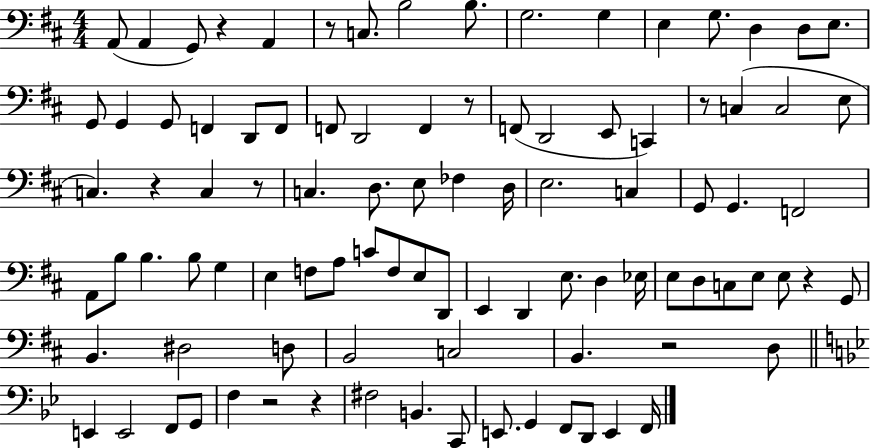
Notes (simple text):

A2/e A2/q G2/e R/q A2/q R/e C3/e. B3/h B3/e. G3/h. G3/q E3/q G3/e. D3/q D3/e E3/e. G2/e G2/q G2/e F2/q D2/e F2/e F2/e D2/h F2/q R/e F2/e D2/h E2/e C2/q R/e C3/q C3/h E3/e C3/q. R/q C3/q R/e C3/q. D3/e. E3/e Fb3/q D3/s E3/h. C3/q G2/e G2/q. F2/h A2/e B3/e B3/q. B3/e G3/q E3/q F3/e A3/e C4/e F3/e E3/e D2/e E2/q D2/q E3/e. D3/q Eb3/s E3/e D3/e C3/e E3/e E3/e R/q G2/e B2/q. D#3/h D3/e B2/h C3/h B2/q. R/h D3/e E2/q E2/h F2/e G2/e F3/q R/h R/q F#3/h B2/q. C2/e E2/e. G2/q F2/e D2/e E2/q F2/s